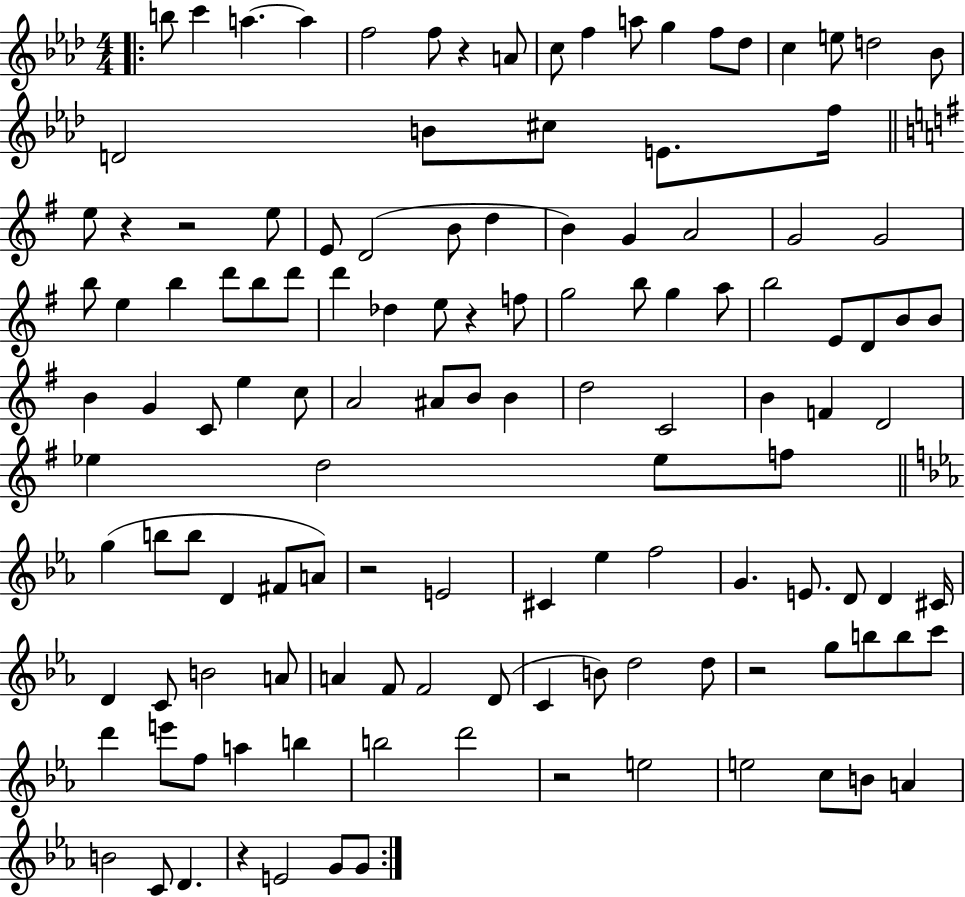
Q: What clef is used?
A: treble